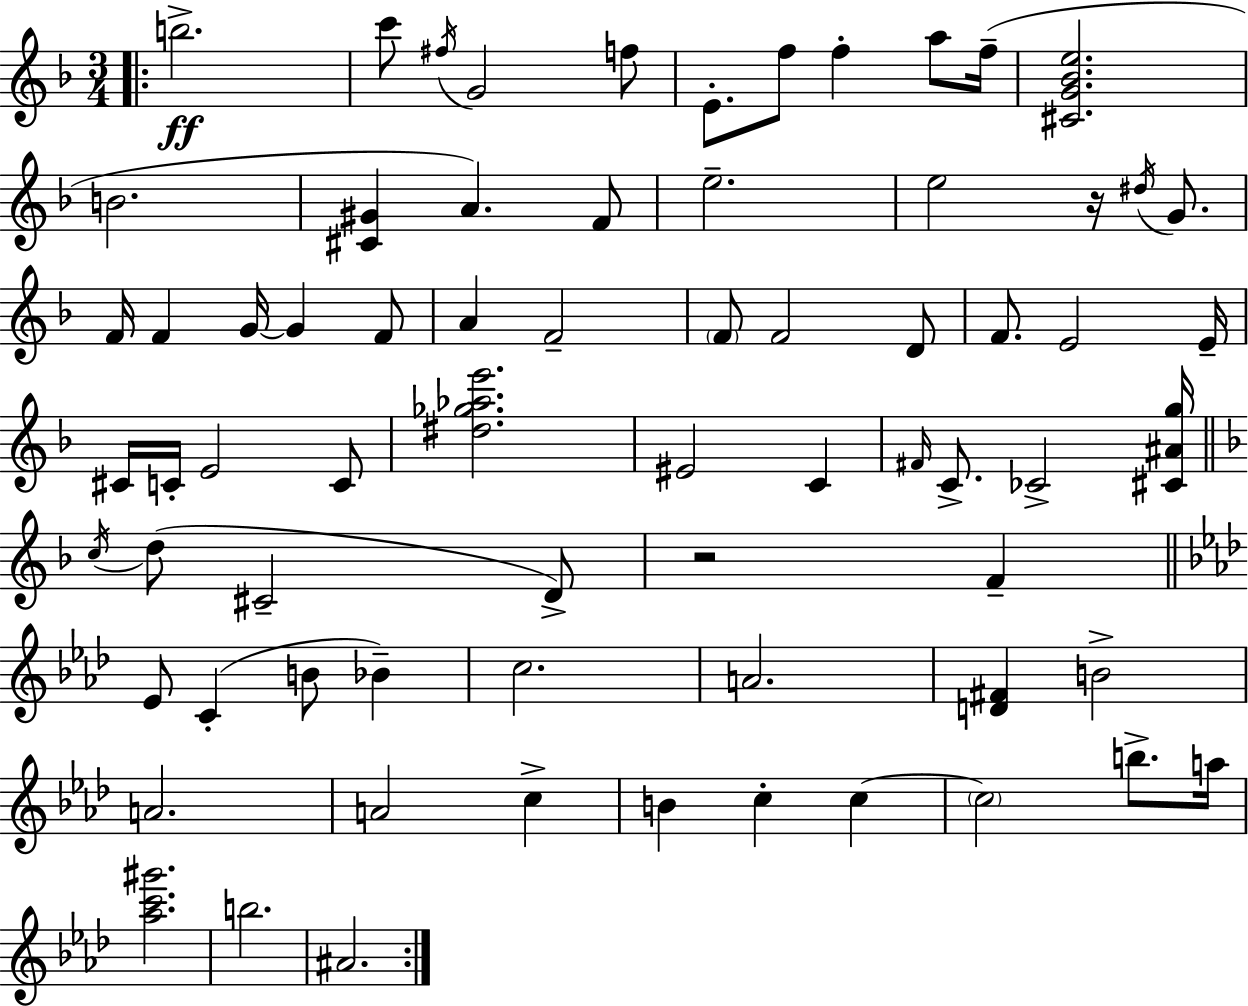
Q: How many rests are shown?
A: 2